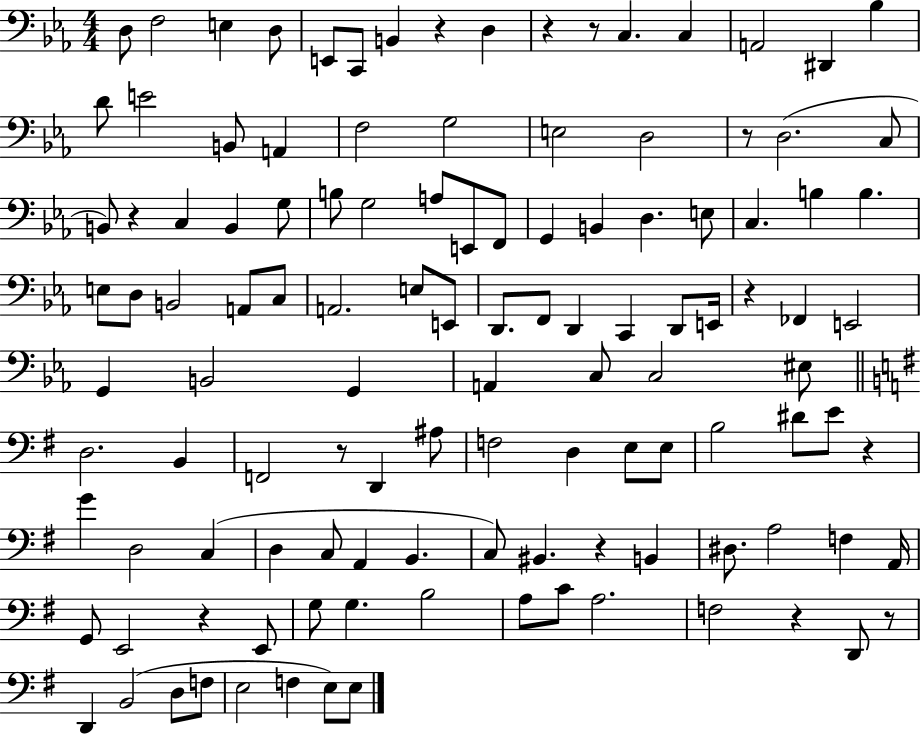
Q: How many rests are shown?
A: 12